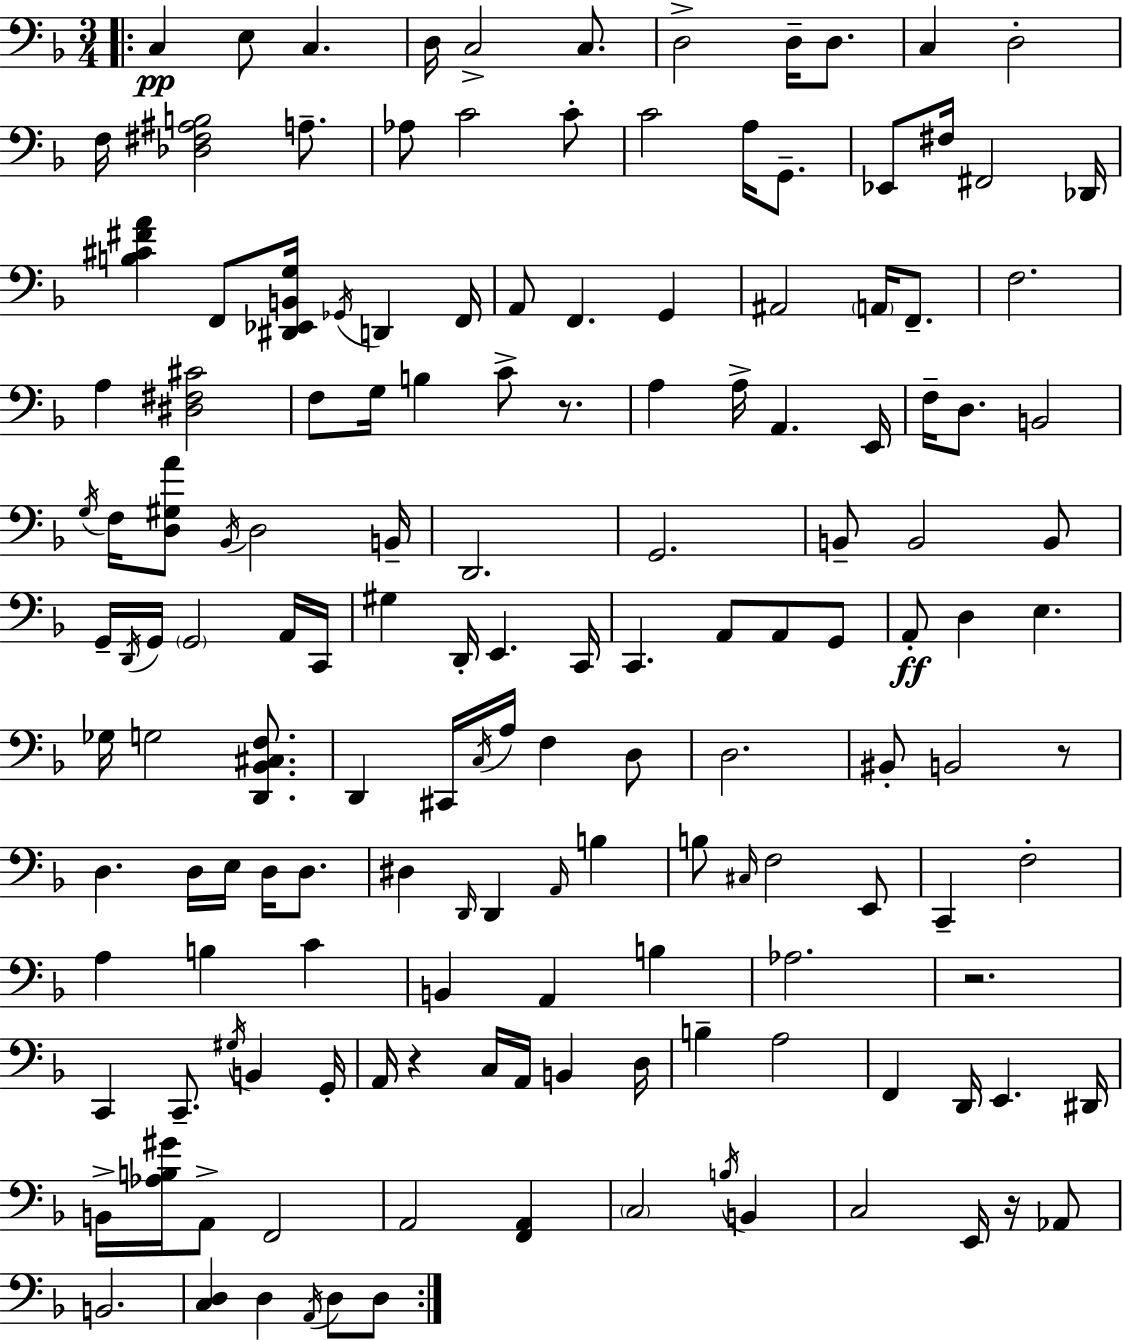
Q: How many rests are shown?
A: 5